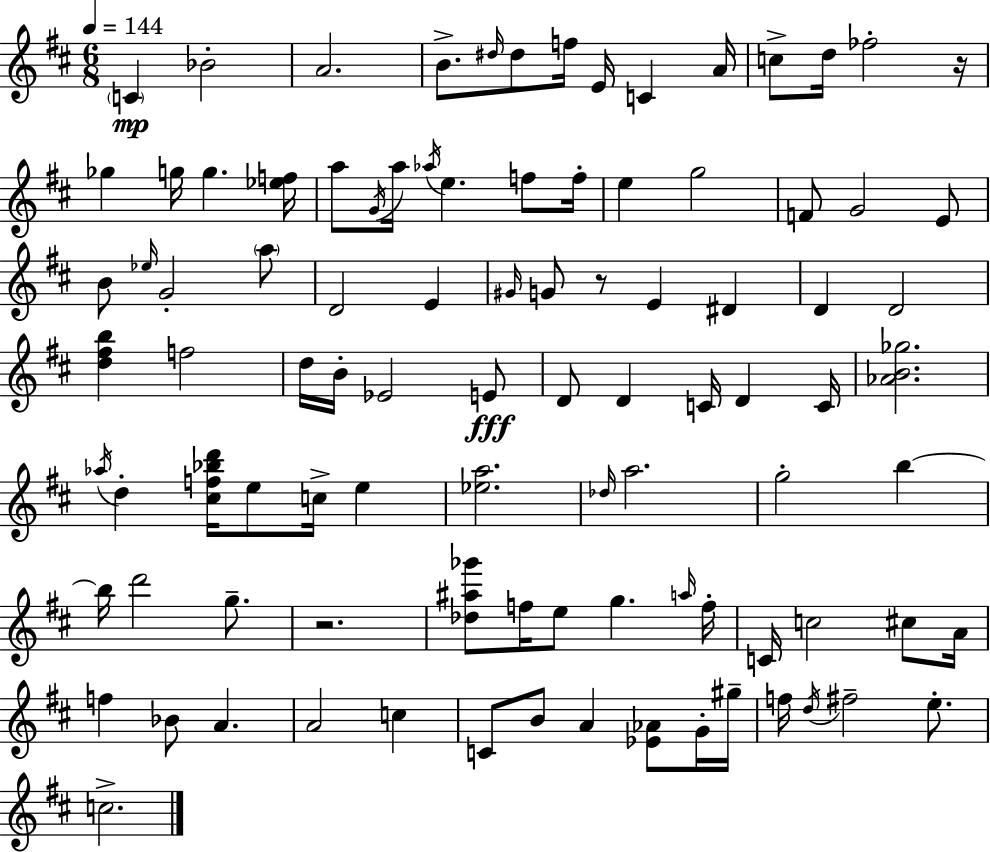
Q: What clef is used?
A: treble